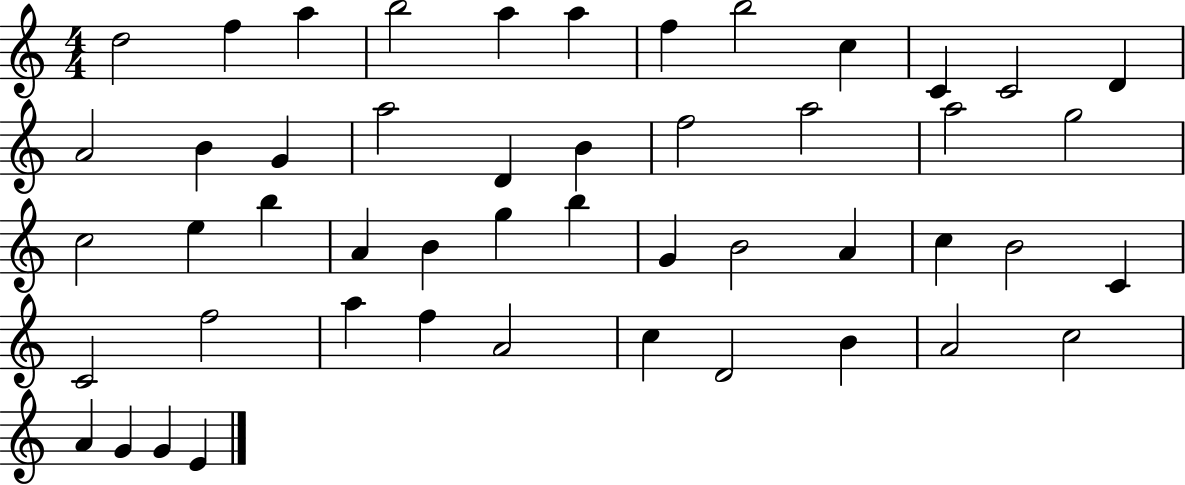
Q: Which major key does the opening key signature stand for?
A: C major